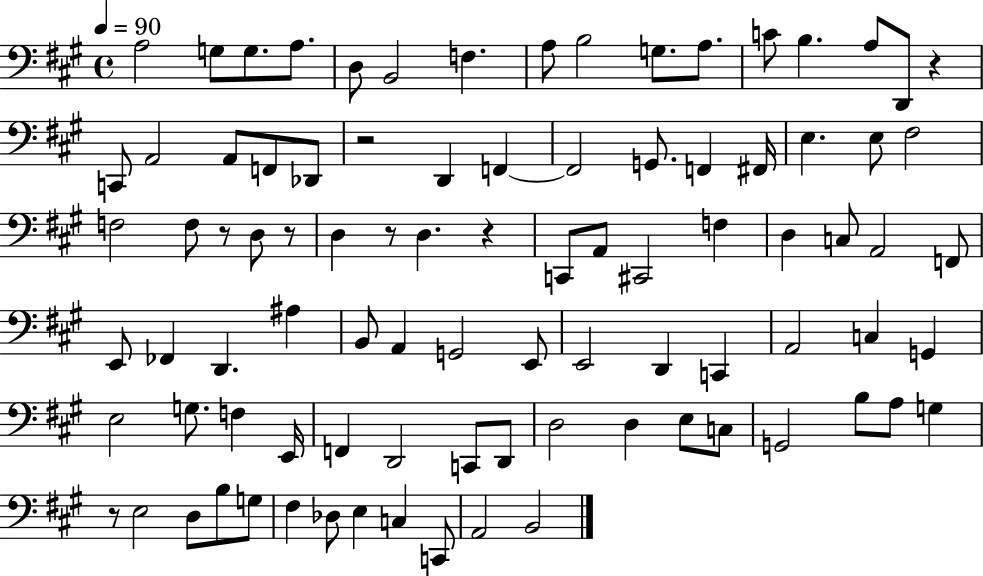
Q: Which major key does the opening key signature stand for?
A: A major